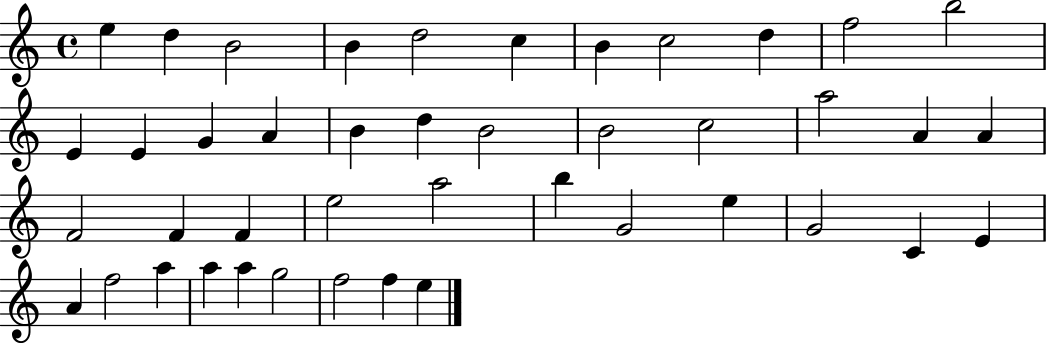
X:1
T:
M:C
L:1/8
K:C
e2 d2 B4 | B2 d4 c2 | B2 c4 d2 | f4 b4 |
E2 E2 G2 A2 | B2 d2 B4 | B4 c4 | a4 A2 A2 |
F4 F2 F2 | e4 a4 | b2 G4 e2 | G4 C2 E2 |
A2 f4 a2 | a2 a2 g4 | f4 f2 e2 |]